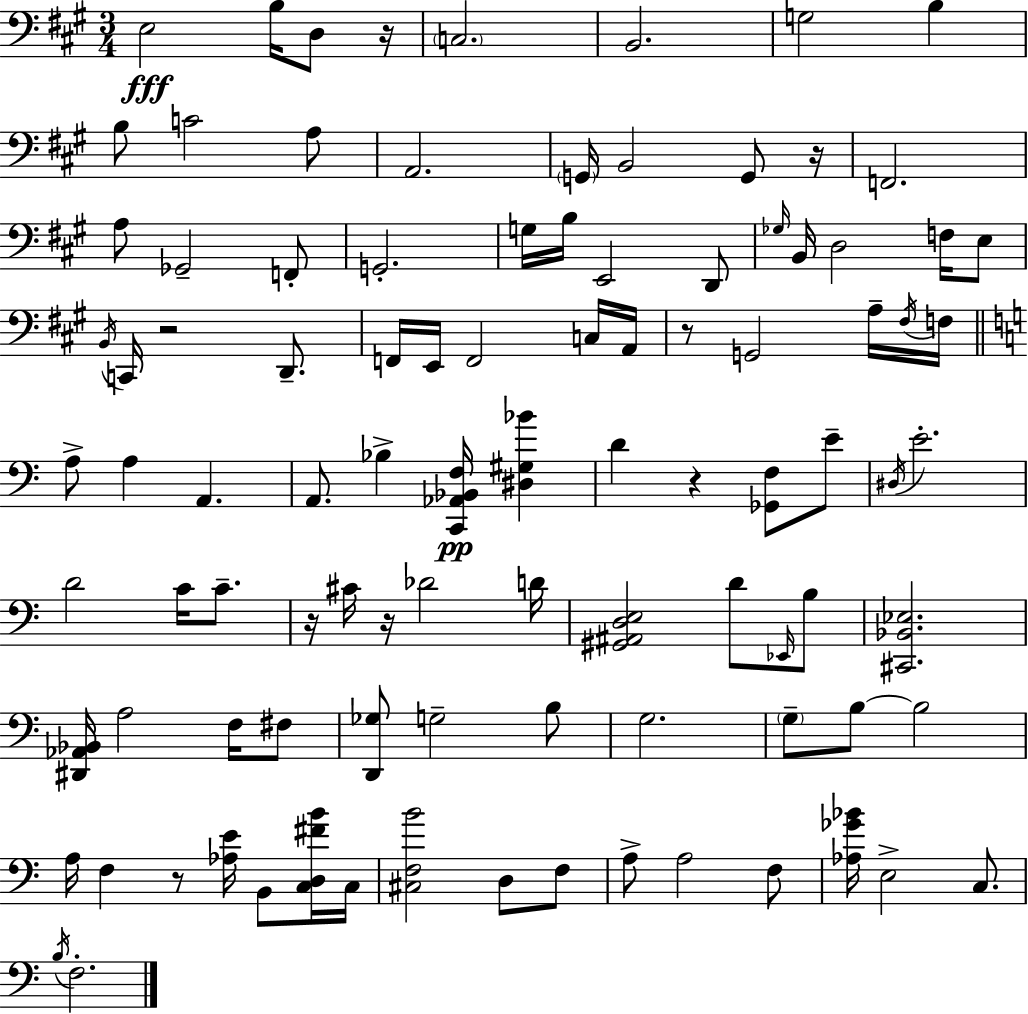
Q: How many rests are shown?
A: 8